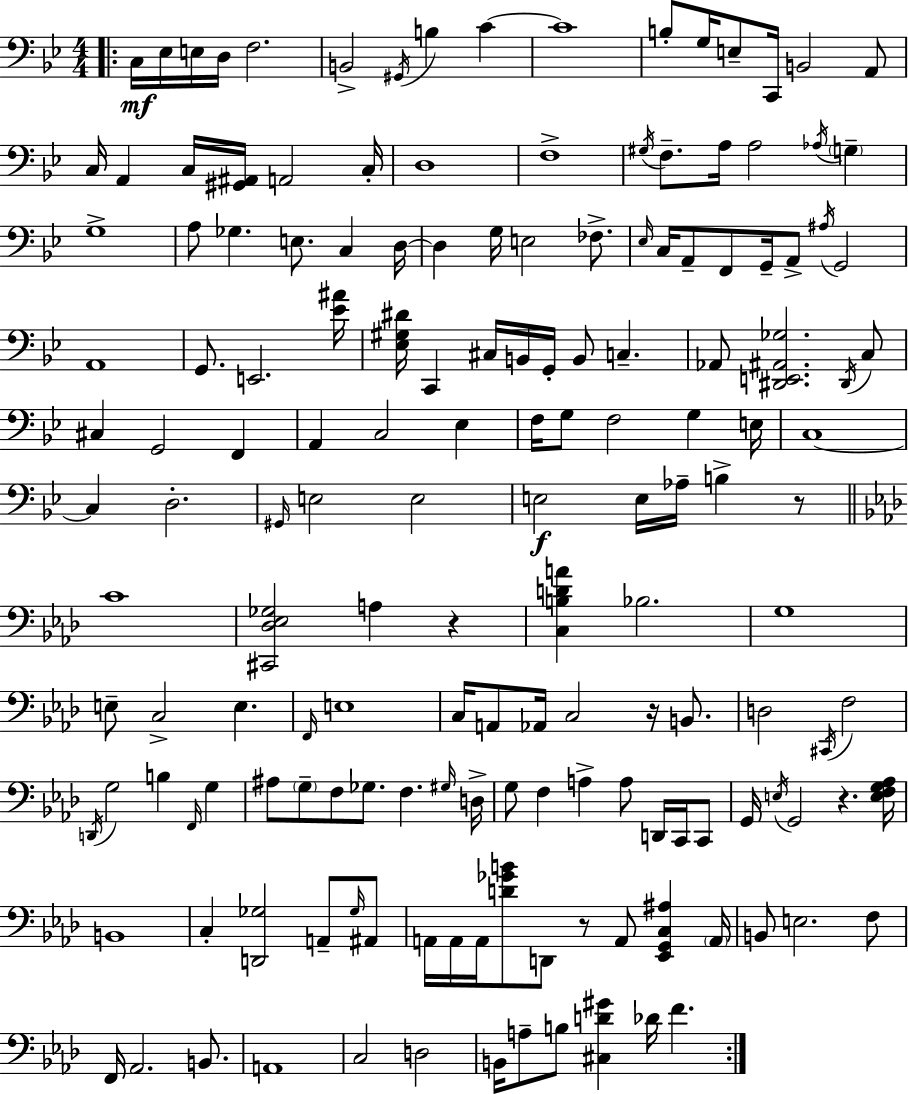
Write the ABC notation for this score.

X:1
T:
M:4/4
L:1/8
K:Bb clef=bass
|: !mf!C,/2 E,/2 =E,/2 D,/2 F,6 | !accent!=B,,4 {/^G,,/2} =B,2 C2- | C8 | .=B, G,/2 !tenuto!=E, C,,/2 =B,,4 A,, |
C,/2 A,,2 C,/2 [^G,,^A,,]/2 =A,,4 .C,/2 | D,8 | !accent!F,8 | {/^G,/2} !tenuto!F,3/2 A,/2 A,4 {/_A,/2} !tenuto!=G,2 |
!accent!G,8 | A, _G,3 =E,3/2 C,2 D,/2- | D,2 G,/2 =E,4 !accent!_F,3/2 | {E,/2} C,/2 !tenuto!A,, F,, !tenuto!G,,/2 !accent!A,, {/^A,/2} G,,4 |
A,,8 | G,,3/2 =E,,6 [_E^A]/2 | [E,^G,^D]/2 C,,2 ^C,/2 =B,,/2 .=G,,/2 =B,, !tenuto!=C,3 | _A,, [^D,,=E,,^A,,_G,]6 {/^D,,/2} C, |
^C,2 G,,4 F,,2 | A,,2 C,4 E,2 | F,/2 G, F,4 G,2 =E,/2 | C,8- |
C,2 .D,6 | {^G,,/2} =E,4 =E,4 | !f!=E,4 =E,/2 !tenuto!_A,/2 !accent!=B,2 z ||
K:Ab clef=bass
C8 | [^C,,D,E,_G,]4 =A,2 z2 | [C,=B,=D=A]2 _B,6 | G,8 |
!tenuto!=E, !accent!C,4 =E,3 | {F,,/2} =E,8 | C,/2 =A,, _A,,/2 C,4 z/2 =B,,3/2 | =D,4 {/^C,,/2} F,4 |
{/=D,,/2} G,4 =B,2 {F,,/2} G,2 | ^A, !tenuto!G, F, _G,3/2 F,3 {^G,/2} !accent!=D,/2 | G, F,2 !accent!=A,2 =A, =D,,/2 C,,/2 C,, | G,,/2 {/=E,/2} G,,4 z3 [=E,F,G,A,]/2 |
=B,,8 | .C,2 [=D,,_G,]4 !tenuto!=A,, {_G,/2} ^A,, | =A,,/2 =A,,/2 =A,,/2 [=D_G=B] =D,, z =A,, [E,,=G,,C,^A,]2 =A,,/2 | =B,, =E,6 F, |
F,,/2 A,,6 =B,,3/2 | =A,,8 | C,4 =D,4 | =B,,/2 !tenuto!=A, =B, [^C,=D^G]2 _D/2 F3 :|